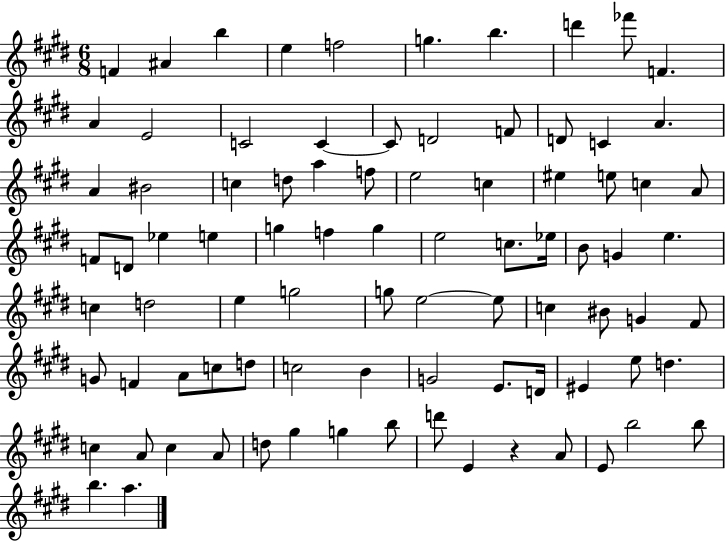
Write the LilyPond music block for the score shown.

{
  \clef treble
  \numericTimeSignature
  \time 6/8
  \key e \major
  f'4 ais'4 b''4 | e''4 f''2 | g''4. b''4. | d'''4 fes'''8 f'4. | \break a'4 e'2 | c'2 c'4~ | c'8 d'2 f'8 | d'8 c'4 a'4. | \break a'4 bis'2 | c''4 d''8 a''4 f''8 | e''2 c''4 | eis''4 e''8 c''4 a'8 | \break f'8 d'8 ees''4 e''4 | g''4 f''4 g''4 | e''2 c''8. ees''16 | b'8 g'4 e''4. | \break c''4 d''2 | e''4 g''2 | g''8 e''2~ e''8 | c''4 bis'8 g'4 fis'8 | \break g'8 f'4 a'8 c''8 d''8 | c''2 b'4 | g'2 e'8. d'16 | eis'4 e''8 d''4. | \break c''4 a'8 c''4 a'8 | d''8 gis''4 g''4 b''8 | d'''8 e'4 r4 a'8 | e'8 b''2 b''8 | \break b''4. a''4. | \bar "|."
}